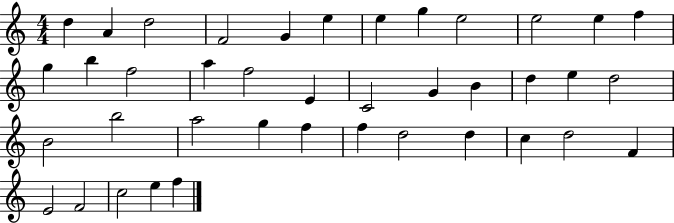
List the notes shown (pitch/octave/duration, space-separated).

D5/q A4/q D5/h F4/h G4/q E5/q E5/q G5/q E5/h E5/h E5/q F5/q G5/q B5/q F5/h A5/q F5/h E4/q C4/h G4/q B4/q D5/q E5/q D5/h B4/h B5/h A5/h G5/q F5/q F5/q D5/h D5/q C5/q D5/h F4/q E4/h F4/h C5/h E5/q F5/q